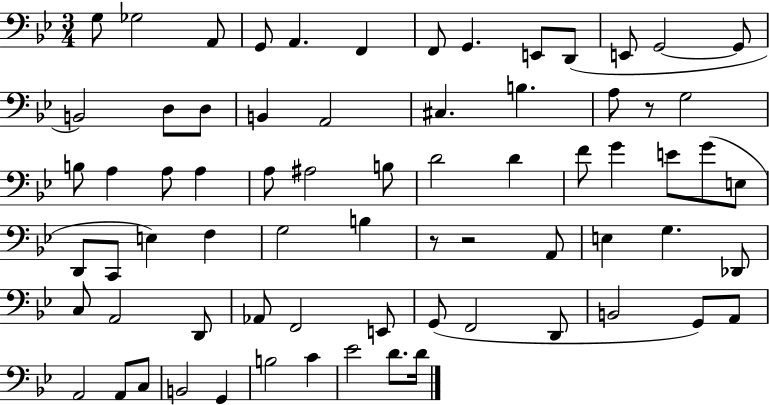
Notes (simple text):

G3/e Gb3/h A2/e G2/e A2/q. F2/q F2/e G2/q. E2/e D2/e E2/e G2/h G2/e B2/h D3/e D3/e B2/q A2/h C#3/q. B3/q. A3/e R/e G3/h B3/e A3/q A3/e A3/q A3/e A#3/h B3/e D4/h D4/q F4/e G4/q E4/e G4/e E3/e D2/e C2/e E3/q F3/q G3/h B3/q R/e R/h A2/e E3/q G3/q. Db2/e C3/e A2/h D2/e Ab2/e F2/h E2/e G2/e F2/h D2/e B2/h G2/e A2/e A2/h A2/e C3/e B2/h G2/q B3/h C4/q Eb4/h D4/e. D4/s